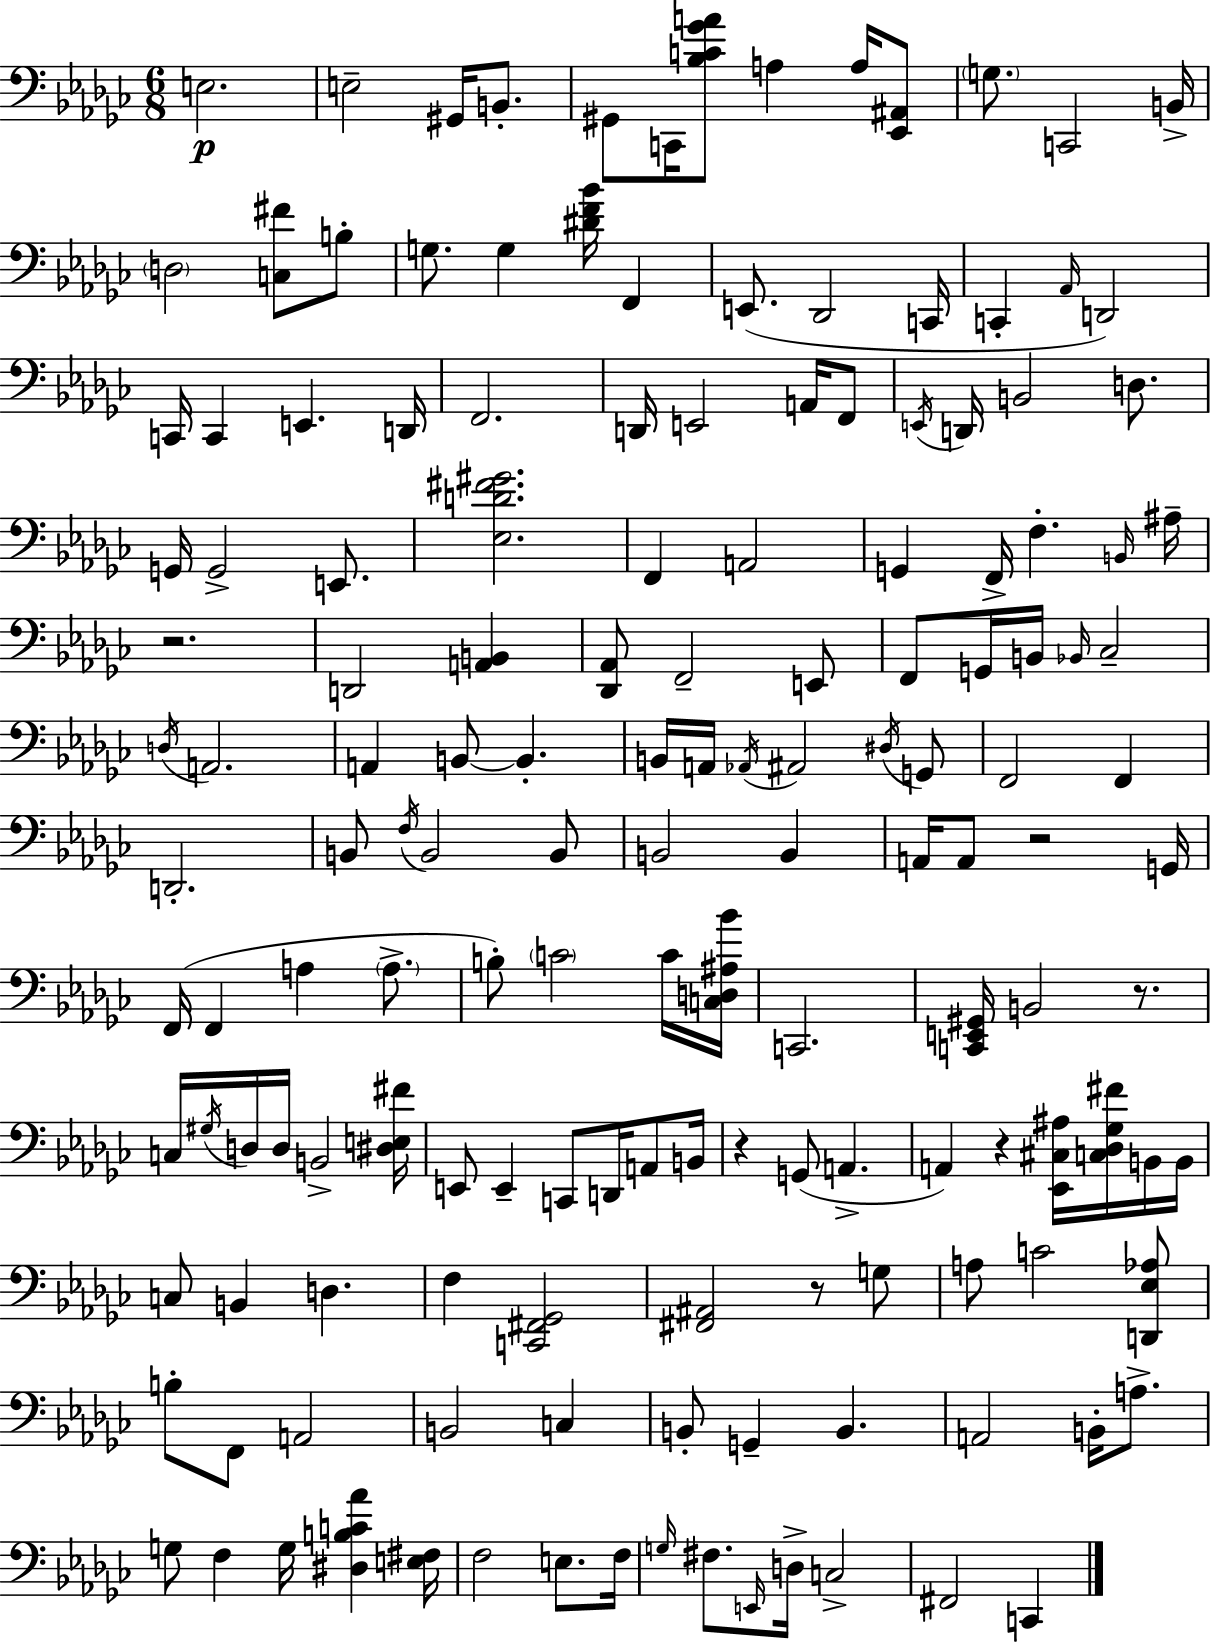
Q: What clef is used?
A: bass